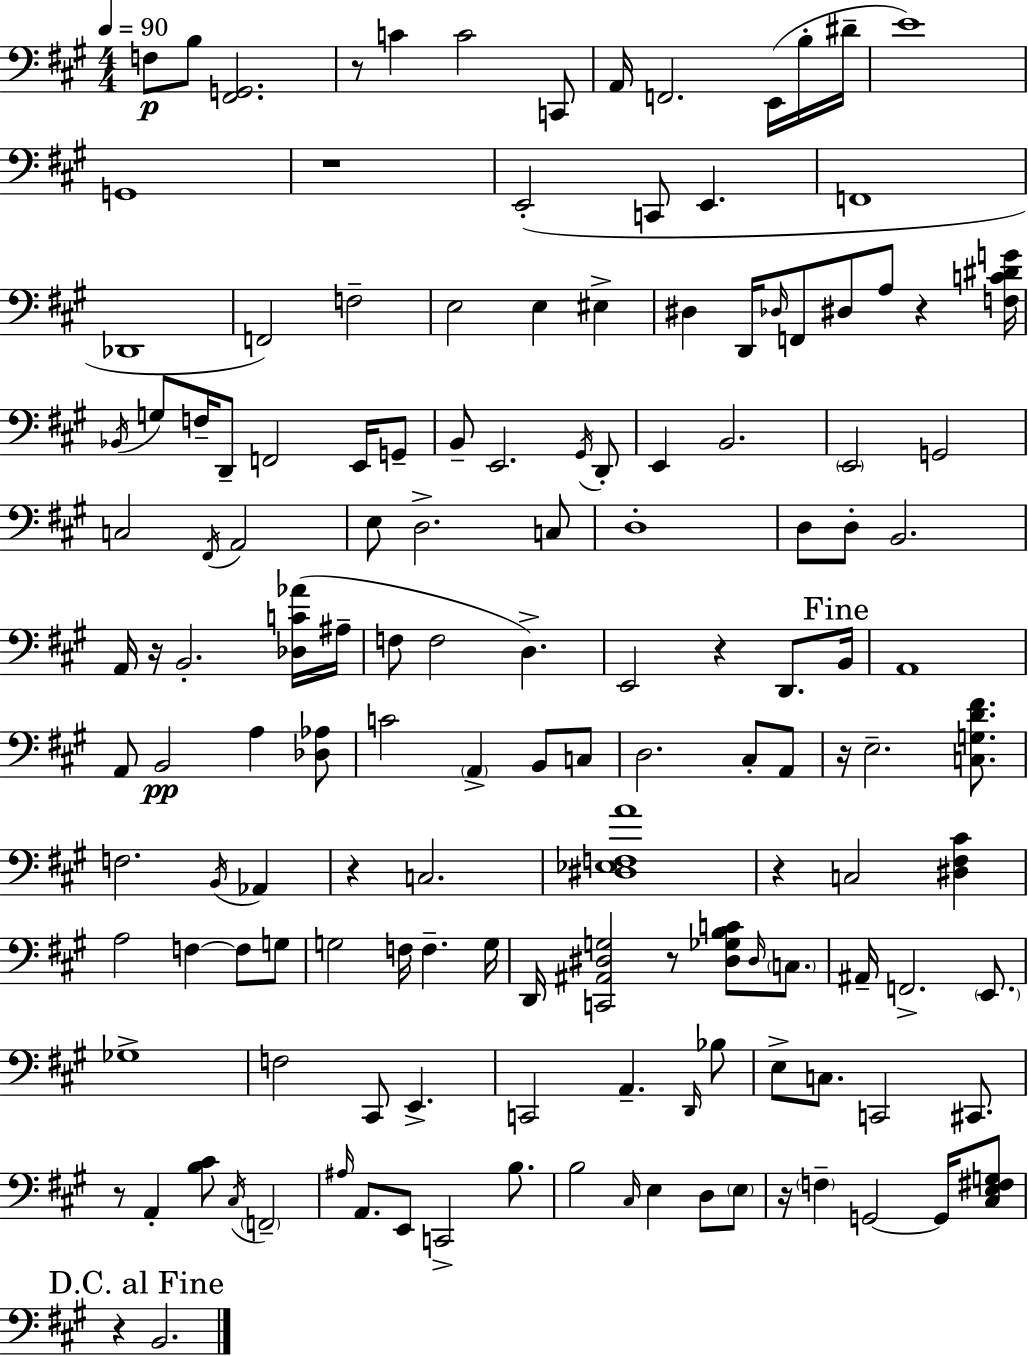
X:1
T:
M:4/4
L:1/8
Q:1/4=90
K:A clef=bass
!p!=F, B, [^F,,=G,,]6 | z =C2 =C4 =C,, | A,,/2 =F,,6 (E,,/2 .B,/2 !tenuto!^D/2 | E8) |
=G,,8 | z8 | (.E,,4 =C,, E,,3 | =F,,8 |
_D,,8 | =F,,4) !tenuto!=F,4 | E,4 E,2 !accent!^E,2 | ^D,2 =D,,/2 {_D,/2} =F,, ^D, A, z2 [=F,=C^D=G]/2 |
{/_B,,/2} =G, !tenuto!=F,/2 !tenuto!D,, =F,,4 E,,/2 !tenuto!=G,, | !tenuto!B,, E,,6 {/G,,/2} .D,, | E,,2 B,,6 | E,,4 =G,,4 |
=C,4 {/F,,/2} A,,4 | E, !accent!D,6 =C, | .D,8 | D, .D, B,,6 |
A,,/2 z/2 .B,,6 ([_D,=C_A]/2 !tenuto!^A,/2 | =F, =F,4 !accent!D,3) | E,,4 z2 D,,3/2 B,,/2 "^Fine"| A,,8 |
A,, !pp!B,,4 A,2 [_D,_A,] | =C4 !accent!A,,2 B,, =C, | D,6 .C, A,, | z/2 !tenuto!E,6 [=C,=G,DF]3/2 |
=F,6 {/B,,/2} _A,,2 | z2 =C,6 | [^D,_E,=F,A]8 | z2 =C,4 [^D,F,^C]2 |
A,4 =F,2- =F, =G, | =G,4 =F,/2 !tenuto!=F,3 =G,/2 | D,,/2 [=C,,^A,,^D,=G,]4 z [^D,_G,B,=C] {^D,/2} =C,3/2 | !tenuto!^A,,/2 !accent!=F,,6 E,,3/2 |
!accent!_G,8 | =F,4 C,, !accent!E,,3 | =C,,4 !tenuto!A,,3 {D,,/2} _B, | !accent!E, =C,3/2 =C,,4 ^C,,3/2 |
z .A,,2 [B,C] {/C,/2} !tenuto!=F,,4 | {^A,/2} =A,,3/2 E,, !accent!=C,,4 B,3/2 | B,4 {C,/2} E,2 D, E, | z/2 !tenuto!=F,2 =G,,4- =G,,/2 [C,E,^F,=G,] |
z2 B,,6 "^D.C. al Fine"|]